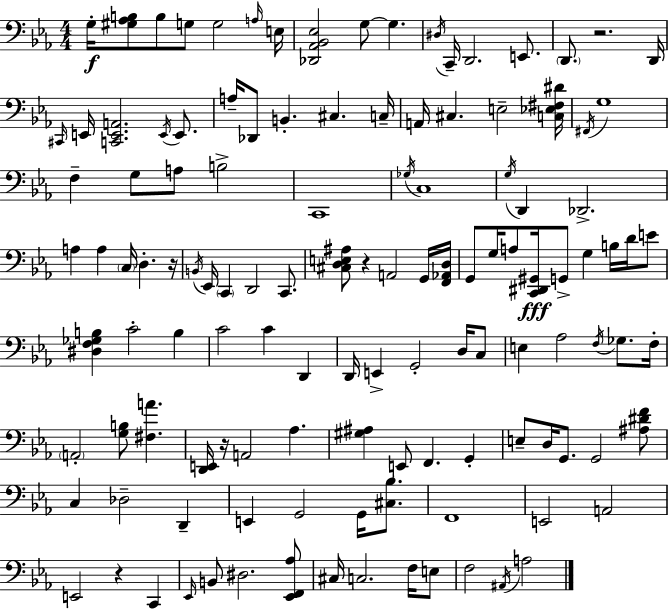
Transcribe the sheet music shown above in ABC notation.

X:1
T:
M:4/4
L:1/8
K:Eb clef=bass
!f!.G,/2 [^G,A,=B,] =B, =G, =G,4 {=A,/2} =E,/2 | [_D,,A,,B,,E,]4 G,- G,3 | {/^D,/2} !tenuto!C,,/2 =D,,6 =E,,3/2 | D,,3/2 z6 D,,/2 |
{^C,,/2} =E,,/2 [=C,,=E,,=A,,]6 {/=E,,/2} =E,,3/2 | !tenuto!=A,/2 _D,, .=B,,3 ^C,3 !tenuto!=C,/2 | =A,,/2 ^C,3 !tenuto!=E,4 [=C,_E,^F,^D]/2 | {/^F,,/2} G,8 |
!tenuto!F,2 G, =A, !accent!=B,4 | C,,8 | {/_G,/2} C,8 | {/G,/2} D,,2 !accent!_D,,6 |
=A,2 =A,2 C,/2 .D,3 z/2 | {/=B,,/2} E,,/2 C,,2 D,,4 C,,3/2 | [^C,D,=E,^A,] z2 =A,,4 G,,/2 [F,,_A,,D,]/2 | G,, G,/2 =A, !fff![C,,^D,,^G,,]/2 !accent!=G,, =G,2 =B,/2 =D/2 =E |
[^D,F,_G,=B,]2 .C4 =B,2 | C4 C2 D,,2 | D,,/2 !accent!=E,,2 .G,,4 D,/2 C, | =E,2 A,4 {/F,/2} _G,3/2 .F,/2 |
.=A,,4 [G,=B,] [^F,=A]3 | [D,,=E,,]/2 z/2 =A,,4 _A,3 | [^G,^A,]2 =E,, F,,3 .=G,,2 | !tenuto!=E, D,/2 G,,3/2 G,,4 [^A,^DF] |
C,2 !tenuto!_D,4 !tenuto!=D,,2 | =E,,2 G,,4 G,,/2 [^C,B,]3/2 | F,,8 | =E,,4 =A,,4 |
=E,,4 z2 C,,2 | {E,,/2} =B,, ^D,6 [E,,F,,A,] | ^C,/2 =C,6 F,/2 =E, | F,4 {/^A,,/2} =A,4 |]